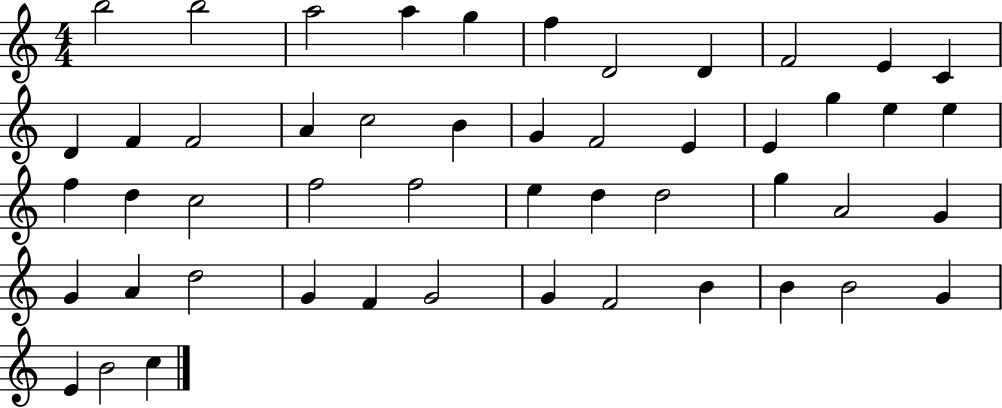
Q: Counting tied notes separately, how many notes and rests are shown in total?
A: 50